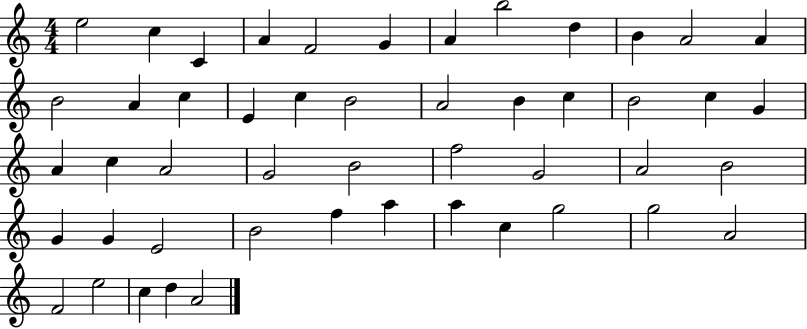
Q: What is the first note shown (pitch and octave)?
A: E5